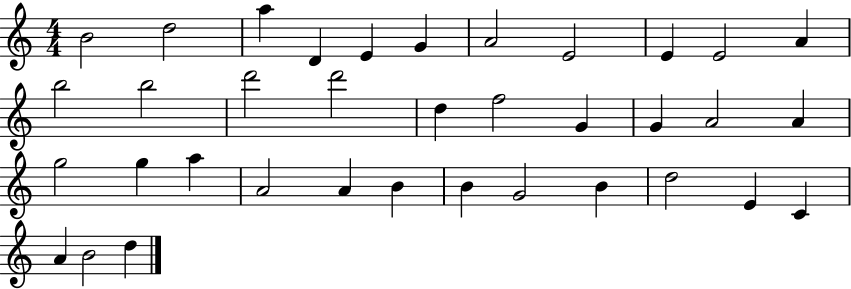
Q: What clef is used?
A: treble